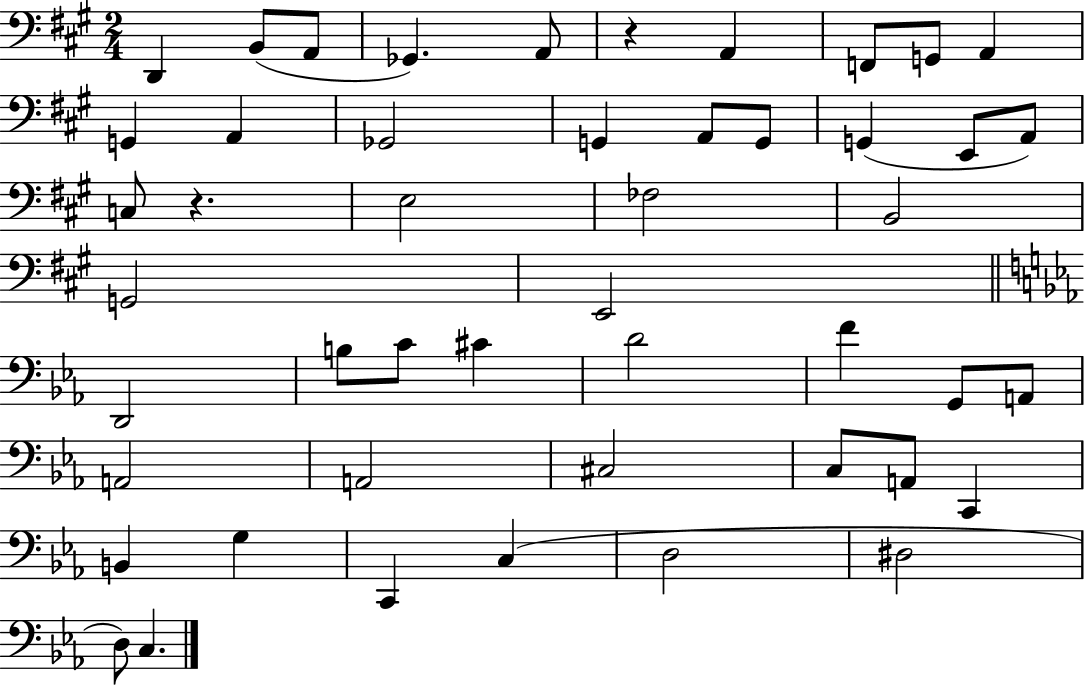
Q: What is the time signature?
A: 2/4